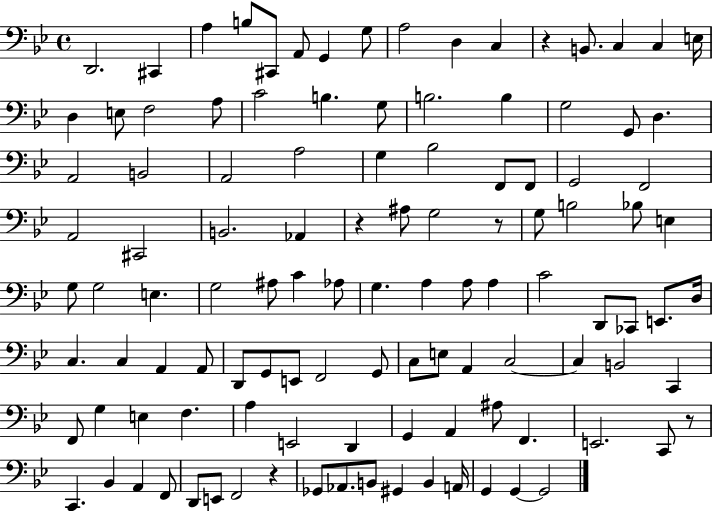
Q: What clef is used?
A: bass